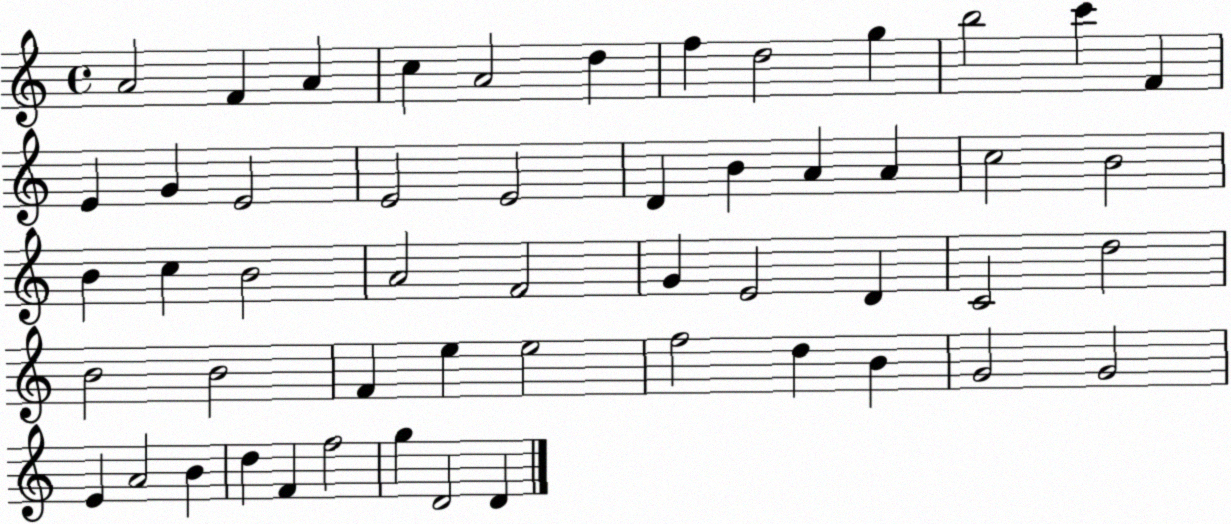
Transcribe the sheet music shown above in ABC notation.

X:1
T:
M:C
L:1/8
K:C
A4 F2 A2 | c2 A4 d2 | f2 d4 g2 | b4 c'2 F2 |
E2 G2 E4 | E4 E4 | D2 B2 A2 A2 | c4 B4 |
B2 c2 B4 | A4 F4 | G2 E4 D2 | C4 d4 |
B4 B4 | F2 e2 e4 | f4 d2 B2 | G4 G4 |
E2 A4 B2 | d2 F2 f4 | g2 D4 D2 |]